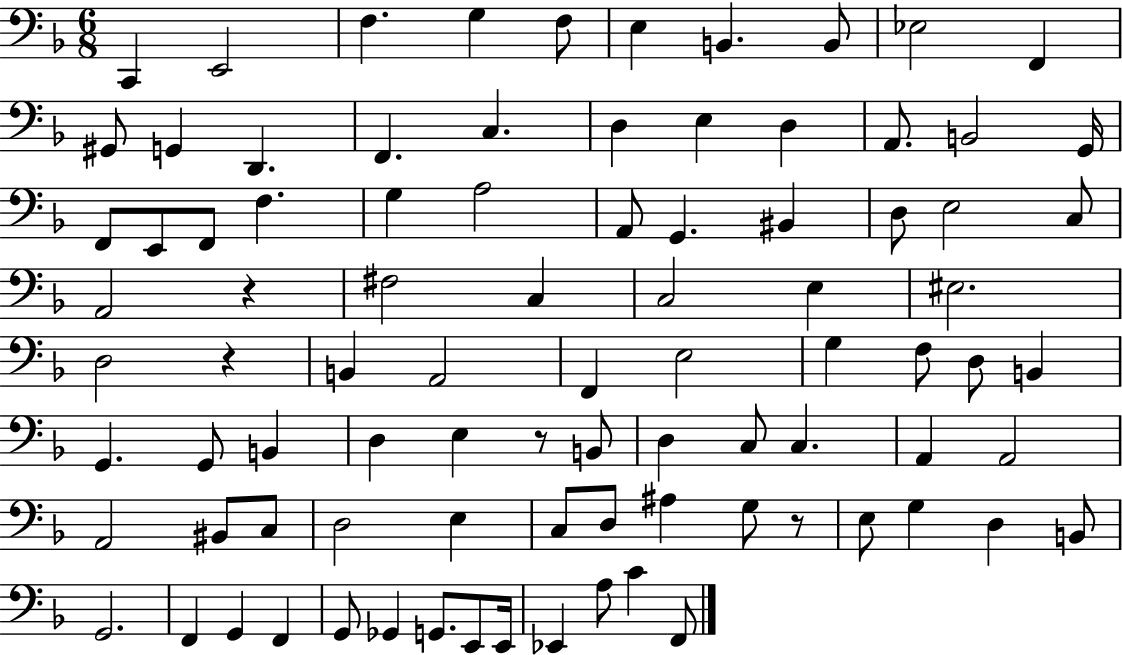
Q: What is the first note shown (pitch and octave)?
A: C2